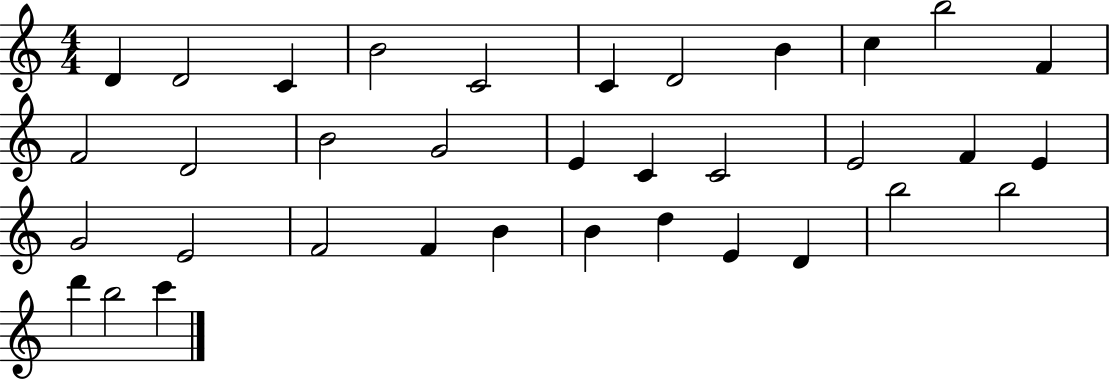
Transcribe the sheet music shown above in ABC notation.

X:1
T:
M:4/4
L:1/8
K:C
D2 D4 C2 | B4 C4 | C2 D4 B2 | c2 b4 F2 |
F4 D4 | B4 G4 | E2 C2 C4 | E4 F2 E2 |
G4 E4 | F4 F2 B2 | B2 d2 E2 D2 | b4 b4 |
d'2 b4 c'2 |]